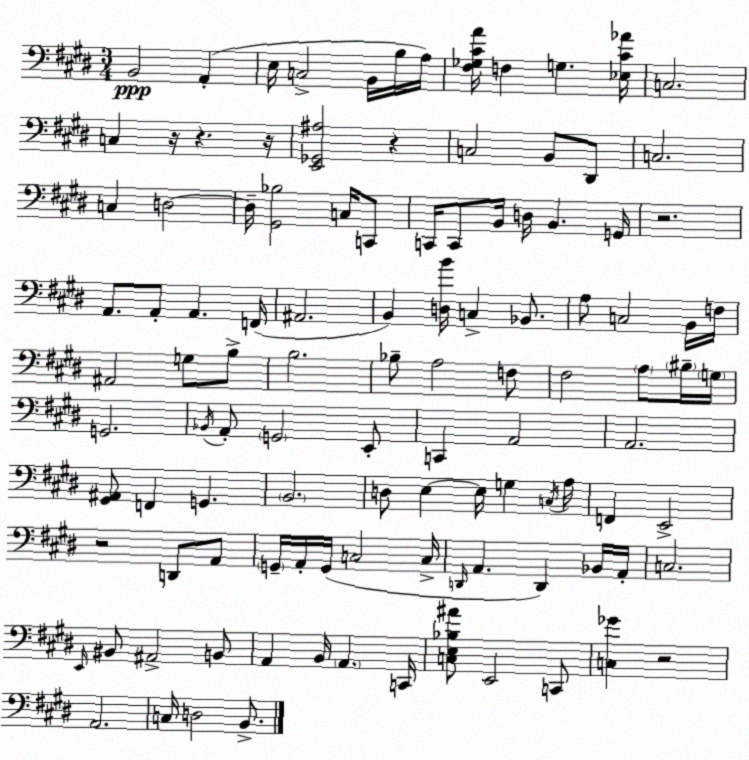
X:1
T:
M:3/4
L:1/8
K:E clef=bass
!ppp!B,,4 (.A,,2 | E,/2 !accent!=C,4 B,,/2 B,/2 A,/2) | [F,_G,CA]/2 =F,2 =G,3 [_E,C_A]/2 | =C,6 |
=C,2 z/2 z3 z/2 | [E,,_G,,^A,]4 z2 | =C,4 B,, D,, | =C,6 |
=C,2 =D,4- | !tenuto!=D,/2 [G,,_B,]4 =C,/2 =C,, | =C,,/2 =C,, B,,/2 =D,/2 B,,3 =G,,/2 | z6 |
A,,3/2 .A,, A,,3 (=F,,/2 | ^A,,6 | B,,2) [=D,B]/2 !accent!=C,2 _B,,3/2 | A, =C,4 B,,/2 =F,/2 |
^A,,4 =G, !accent!B, | B,6 | !tenuto!_B, A,4 =F, | F,4 A, !tenuto!^B,/2 =G,/2 |
=G,,6 | {/_B,,/2} .A,, =G,,4 .E,, | =C,,2 A,,4 | A,,6 |
[G,,^A,,] =F,,2 =G,,3 | B,,6 | =D, E,2- E,/2 =G,2 {/=C,/2} A,/2 | =F,,2 !accent!E,,4 |
z4 =D,, A,, | !tenuto!=G,,/2 .A,,/2 (=G,,/2 =C,4 !accent!=C,/2 | {=D,,/2} A,,3 =D,,2) _B,,/2 .A,,/2 | =C,6 |
{E,,/2} ^B,, !accent!^A,,4 =B,, | A,,2 B,,/2 A,,3 =C,,/2 | [=C,E,_B,^A] E,,4 =C,, | [=C,_G]2 z4 |
A,,6 | =C,/2 =D,4 !accent!B,,3/2 |]